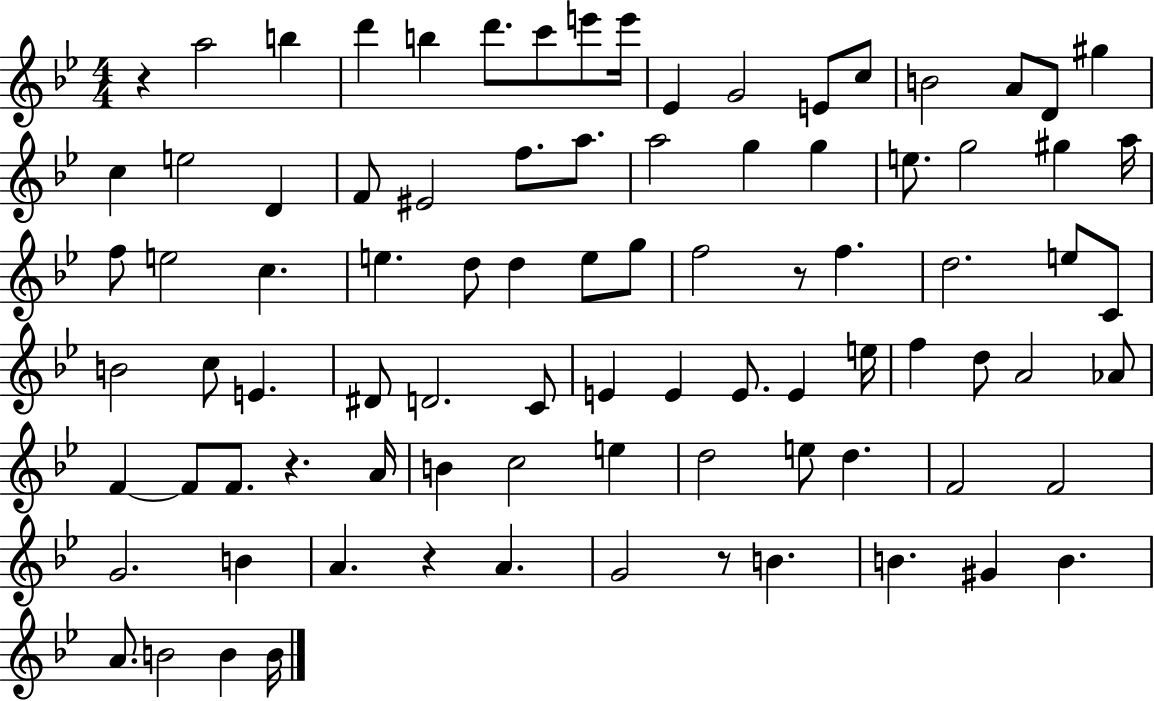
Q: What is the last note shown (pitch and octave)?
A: B4